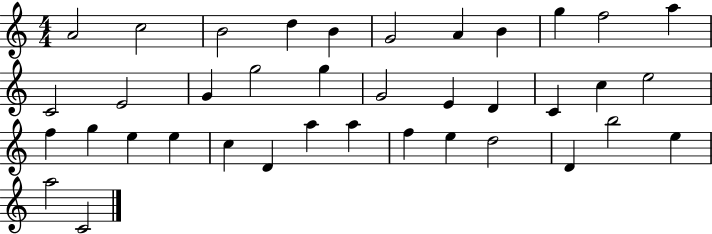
{
  \clef treble
  \numericTimeSignature
  \time 4/4
  \key c \major
  a'2 c''2 | b'2 d''4 b'4 | g'2 a'4 b'4 | g''4 f''2 a''4 | \break c'2 e'2 | g'4 g''2 g''4 | g'2 e'4 d'4 | c'4 c''4 e''2 | \break f''4 g''4 e''4 e''4 | c''4 d'4 a''4 a''4 | f''4 e''4 d''2 | d'4 b''2 e''4 | \break a''2 c'2 | \bar "|."
}